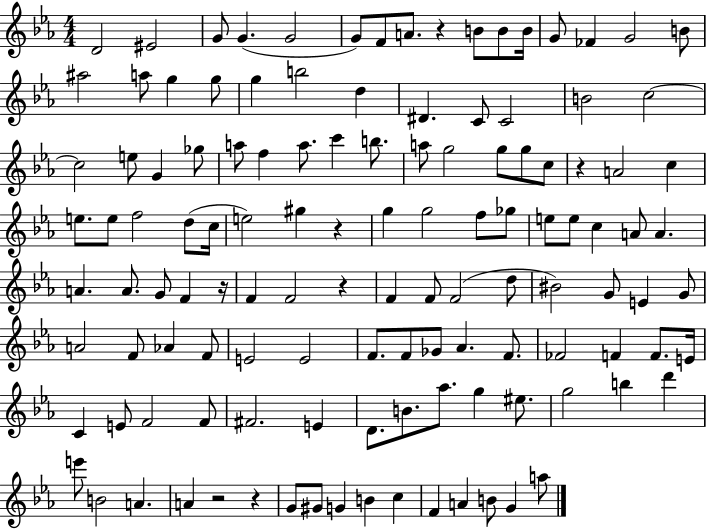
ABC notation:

X:1
T:
M:4/4
L:1/8
K:Eb
D4 ^E4 | G (G3 G4 | G) F =A3/2 z2 =B =B =B/2 | G _F2 G4 =B |
^a4 =a g2 g | g2 =b4 d2 | ^D3 C C4 | =B4 c4- |
c4 =e G2 _g | =a f2 =a3/2 c'2 =b3/2 | =a g4 g g c | z2 =A4 c2 |
=e3/2 =e f4 (d c/2 | =e4) ^g2 z2 | g2 g4 f _g | =e =e c2 =A =A3 |
=A3 =A3/2 G F2 z/2 | F2 F4 z2 | F2 F (F4 d | ^B4) G =E2 G |
=A4 F _A2 F | =E4 =E4 | F3/2 F _G A3 F3/2 | _F4 =F2 =F3/2 =E/2 |
C2 =E F4 F | ^F6 =E2 | D3/2 =B3/2 a3/2 g2 ^e3/2 | g4 =b2 d'2 |
=e' =B4 =A3 | =A2 z4 z2 | G ^G =G2 =B2 c2 | F2 =A2 =B G2 =a |]